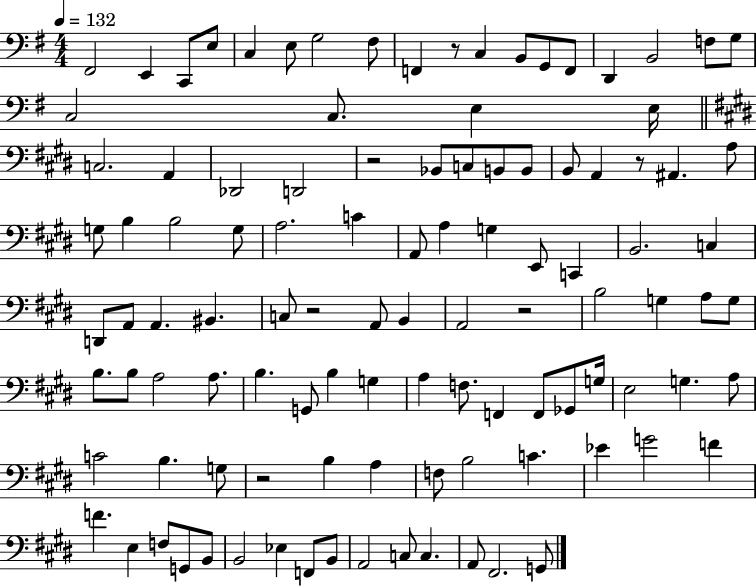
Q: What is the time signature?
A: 4/4